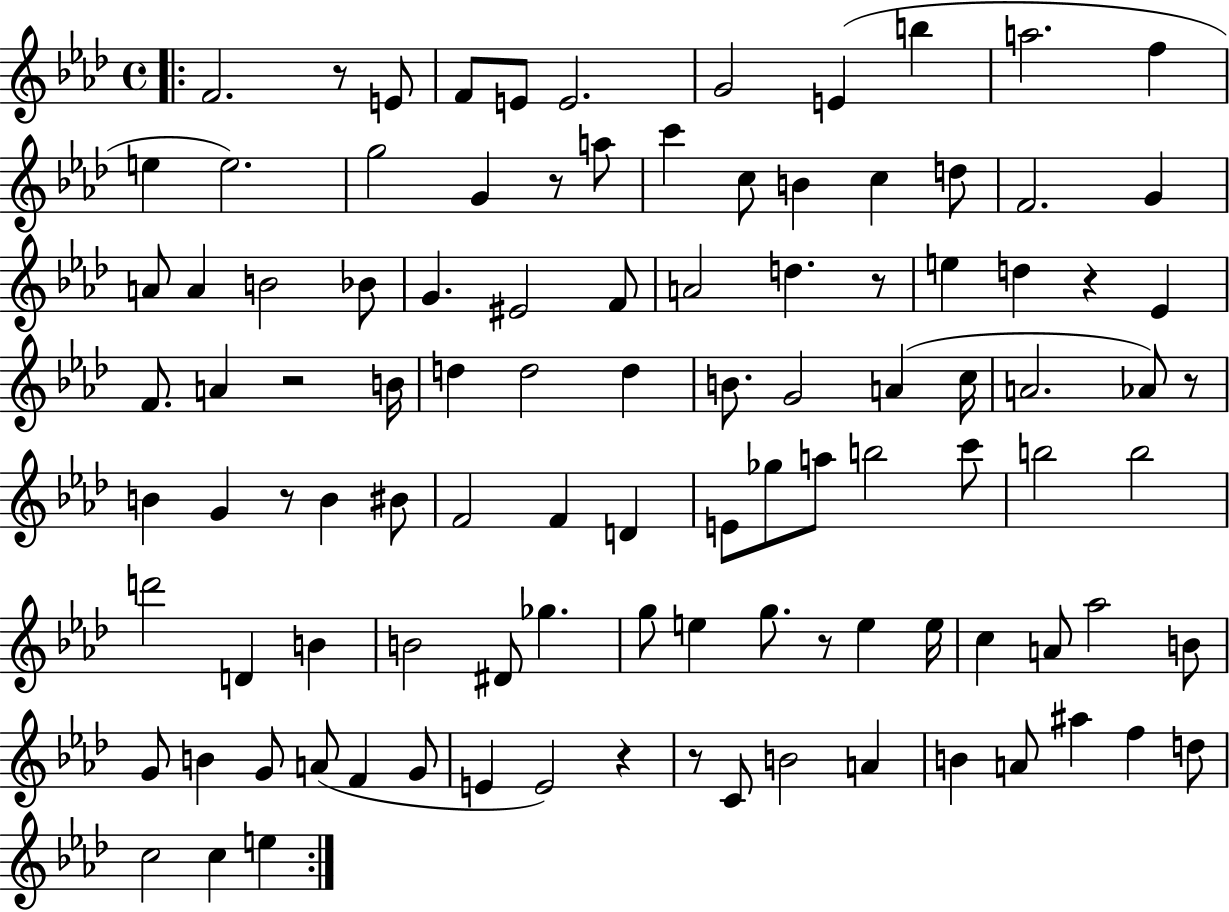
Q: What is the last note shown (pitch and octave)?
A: E5